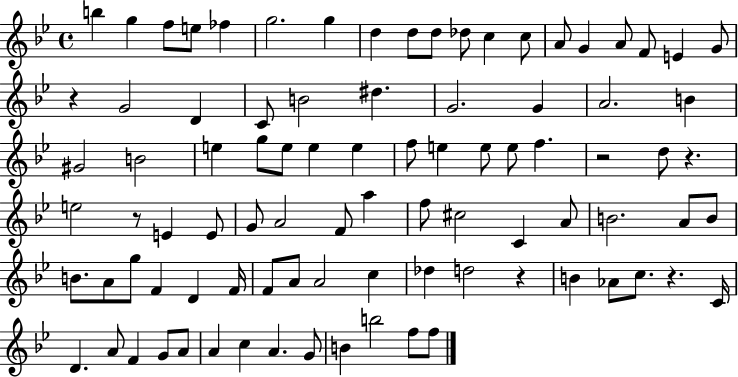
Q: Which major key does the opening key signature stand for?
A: Bb major